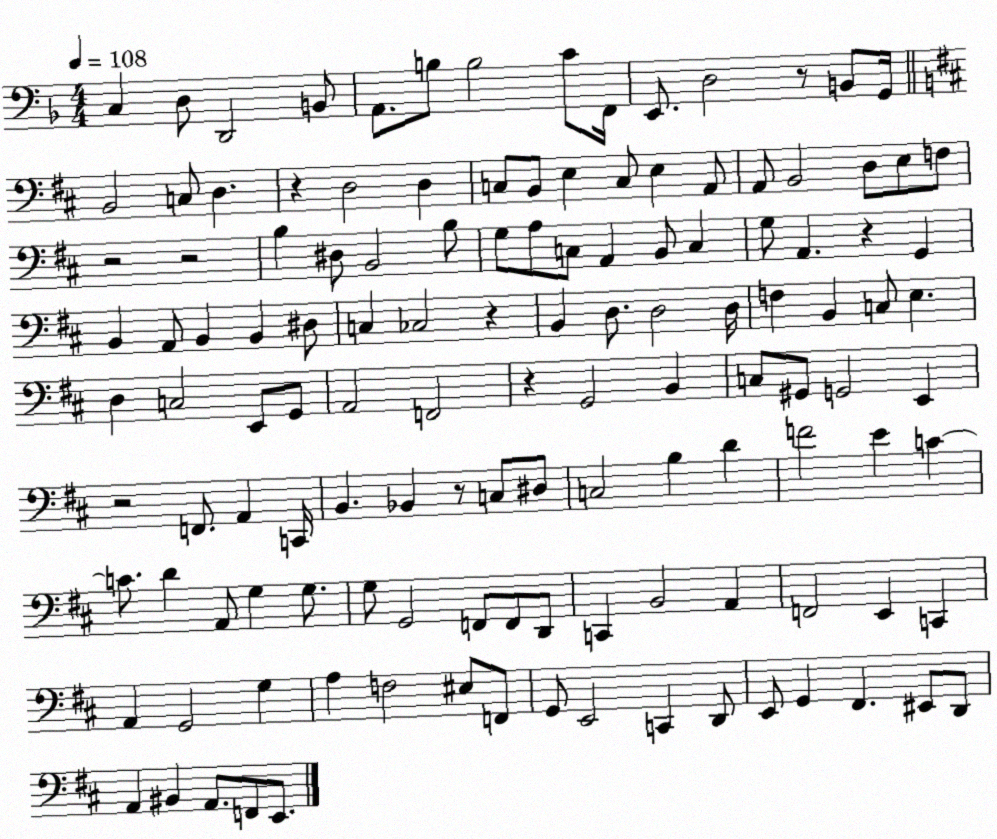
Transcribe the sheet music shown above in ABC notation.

X:1
T:
M:4/4
L:1/8
Q:1/4=108
K:F clef=bass
C,2 D, D,,4 =B,, | A,,3/2 =B, =B,4 C F,,/2 | E,,3/2 D,4 z =B,, G,,/2 ||
K:D clef=bass
B,,4 =C, D,3 | z2 D,4 D,2 | =C, B,, E,2 =C, E,2 A,, | A,, B,,4 D, E, =F, |
z4 z4 | B,2 ^D, B,,4 B, | G, A, =C, A,,2 B,, =C,2 | G, A,,3 z2 G,,2 |
B,,2 A,, B,,2 B,,2 ^D, | =C,2 _C,4 z2 | B,,2 D,3/2 D,4 D,/2 | =F,2 B,,2 =C, E,3 |
D,2 =C,4 E,, G,, | A,,4 =F,,4 | z2 G,,4 B,,2 | =C, ^G,, =G,,4 E,,2 |
z4 =F,,3/2 A,,2 =C,,/2 | B,,3 _B,,2 z =C, ^D, | =C,4 B,2 D2 | =F4 E2 =C2- |
=C3/2 D2 A,, G,2 G,3/2 | G, G,,4 =F,, =F,, D,, | =C,,2 B,,4 A,,2 | =F,,4 E,,2 =C,,2 |
A,,2 G,,4 G,2 | A,2 =F,4 ^E, =F,, | G,, E,,4 =C,,2 D,, | E,, G,,2 F,,3 ^E,, D,, |
A,,2 ^B,,2 A,,3/2 =F,, E,,3/2 |]